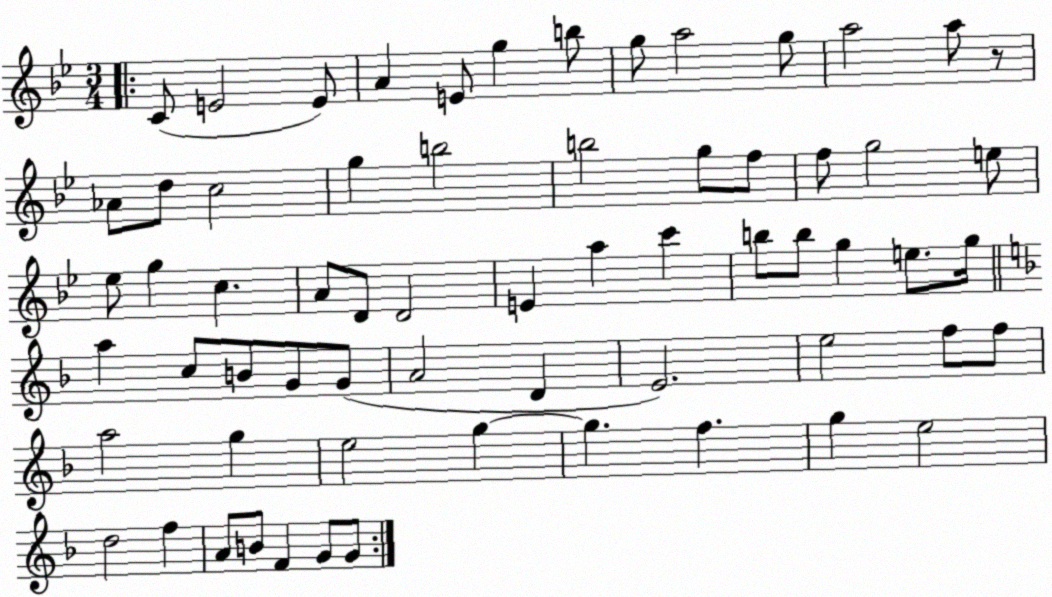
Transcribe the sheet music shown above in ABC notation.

X:1
T:
M:3/4
L:1/8
K:Bb
|: (C =E4 =E) | A2 =E g2 =b | g a4 g | a4 a z |
_A d c4 | g2 =b4 | =b4 g f | f g4 =e |
e g2 c3 | A D D4 | =E2 a2 c'2 | =b =b g2 =e3/2 g/2 ||
K:F
a2 c =B G (G | A4 D2 | E6) | e4 f f |
a4 g2 | e4 g2- | g3 f3 | g2 e4 |
d4 f2 | A =B F2 G G :|